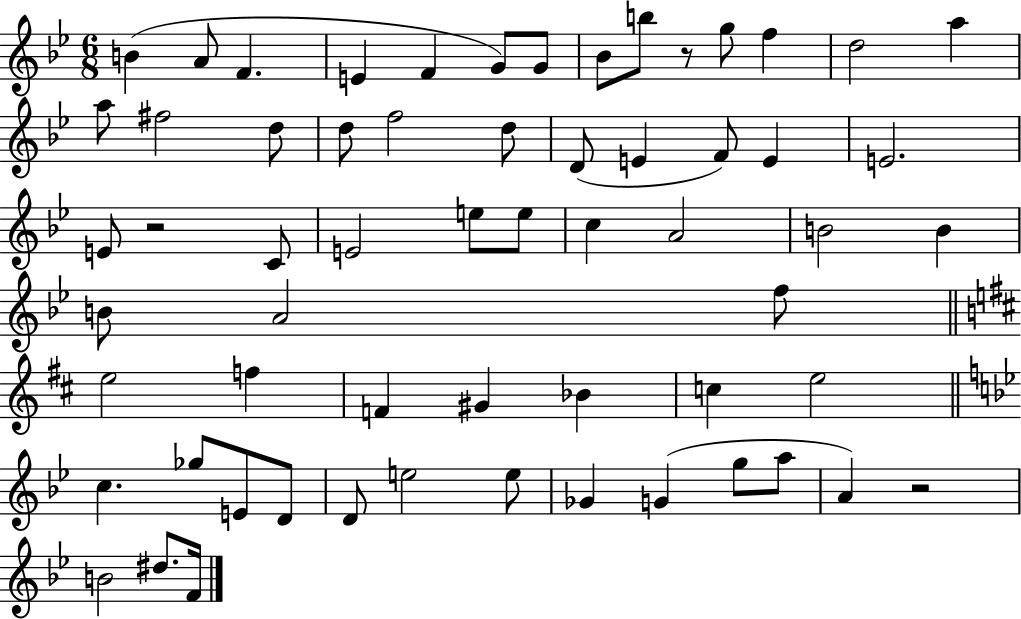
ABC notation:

X:1
T:
M:6/8
L:1/8
K:Bb
(=B2 A F3 | =E2 F2 G) G | B =b z g f2 | d4 a2 |
a ^f4 d | d f4 d | (D =E2 F) =E2 | =E6 |
=E z4 C | =E4 =e =e | c2 A4 | =B4 =B2 |
=B A4 f ||
K:D
e4 =f2 | =F2 ^G2 _B2 | =c2 e4 ||
K:Gm
c3 _g =E D | D =e4 =e | _G2 (=G2 =g a | A2) z4 |
=B4 ^d3/2 F/2 |]